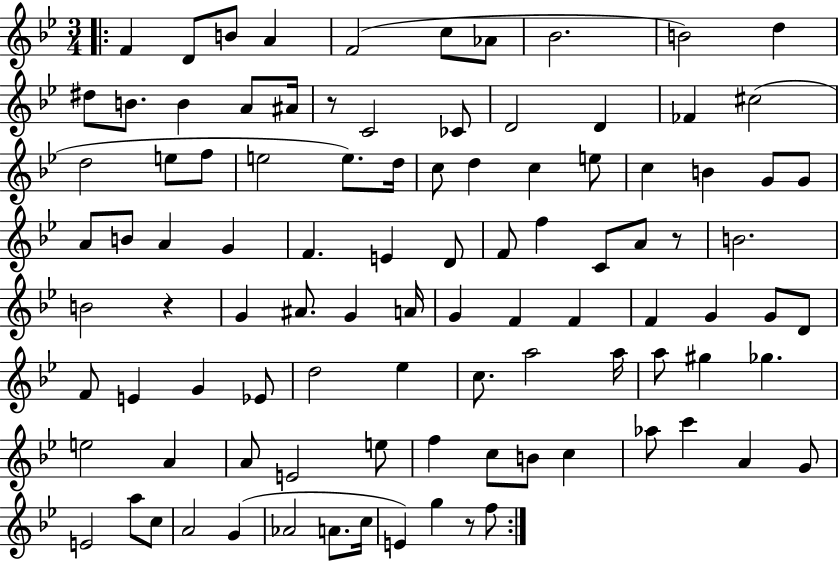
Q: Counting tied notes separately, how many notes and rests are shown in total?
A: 99